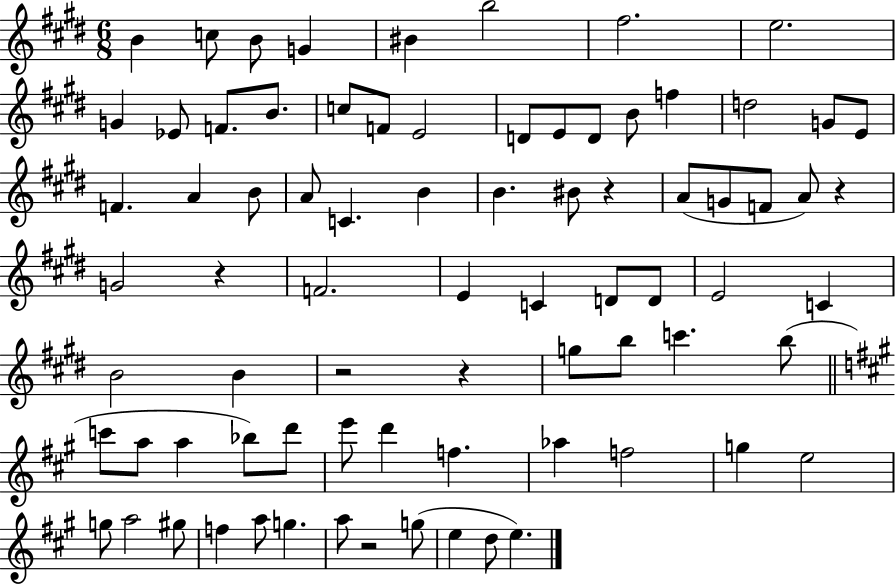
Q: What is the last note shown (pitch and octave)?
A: E5